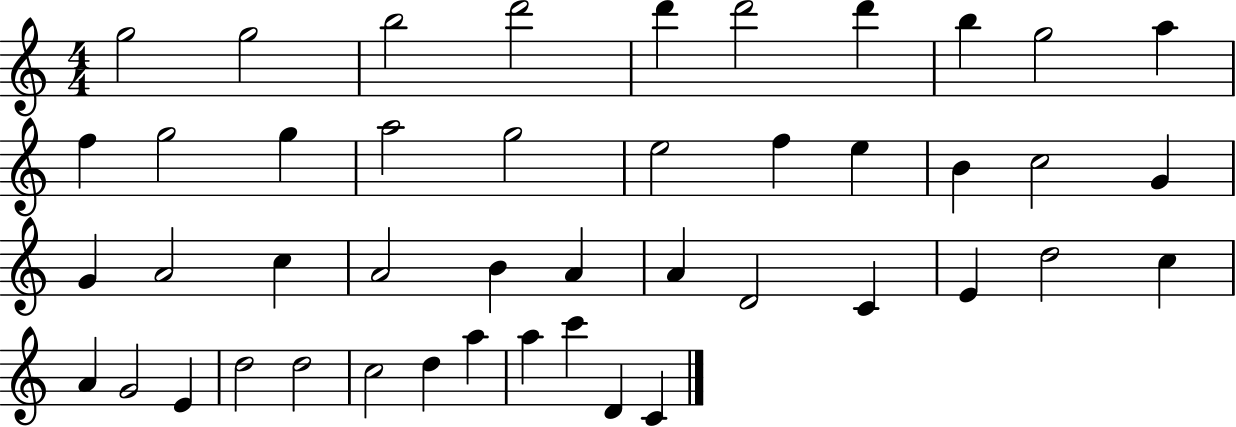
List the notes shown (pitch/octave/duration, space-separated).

G5/h G5/h B5/h D6/h D6/q D6/h D6/q B5/q G5/h A5/q F5/q G5/h G5/q A5/h G5/h E5/h F5/q E5/q B4/q C5/h G4/q G4/q A4/h C5/q A4/h B4/q A4/q A4/q D4/h C4/q E4/q D5/h C5/q A4/q G4/h E4/q D5/h D5/h C5/h D5/q A5/q A5/q C6/q D4/q C4/q